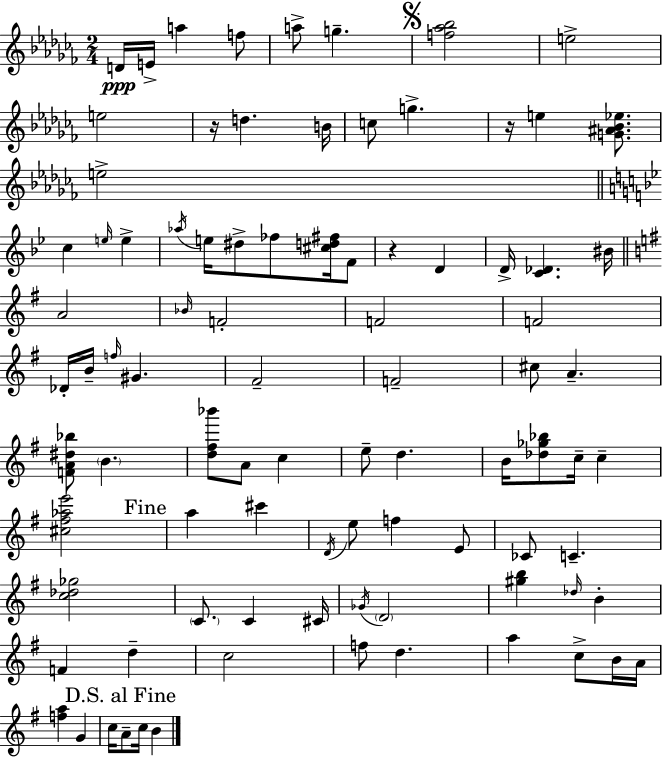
X:1
T:
M:2/4
L:1/8
K:Abm
!ppp!=D/2 !accent!=E/2 =a2 =f | !accent!=a !tenuto!=g3 !segno!| [=fab]4 | !accent!=e4 |
=e4 | z/2 =d3 =B/2 | =c !accent!=g3 | z/2 =e2 [=G^AB_e]3/2 |
!accent!=e4 ||
K:Bb
c2 {=e/2} !accent!=e2 | {/_a/2} =e/2 !accent!^d _f [^c=d^f]/2 =F | z2 D2 | !accent!D/2 [C_D]3 ^B/2 ||
K:G
A4 | {_B/2} .=F4 | =F4 | =F4 |
._D/2 !tenuto!B/2 {=f/2} ^G3 | !tenuto!F4 | !tenuto!=F4 | ^c !tenuto!A3 |
[=FA^d_b] =B3 | [df_b'] A c2 | !tenuto!e d3 | B/2 [_d_g_b] !tenuto!c/2 !tenuto!c2 |
[^cf_ae']4 "^Fine"| a2 ^c'2 | {/D/2} e =f2 E | _C !tenuto!=C3 |
[c_d_g]4 | C3/2 C2 ^C/2 | {/_G/2} D4 | [^gb]2 {_d/2} .B2 |
=F2 !tenuto!d2 | c4 | =f d3 | a2 !accent!c B/2 A/2 |
[=fa]2 G2 | c/2 !tenuto!A c/2 B2 "^D.S. al Fine"|]